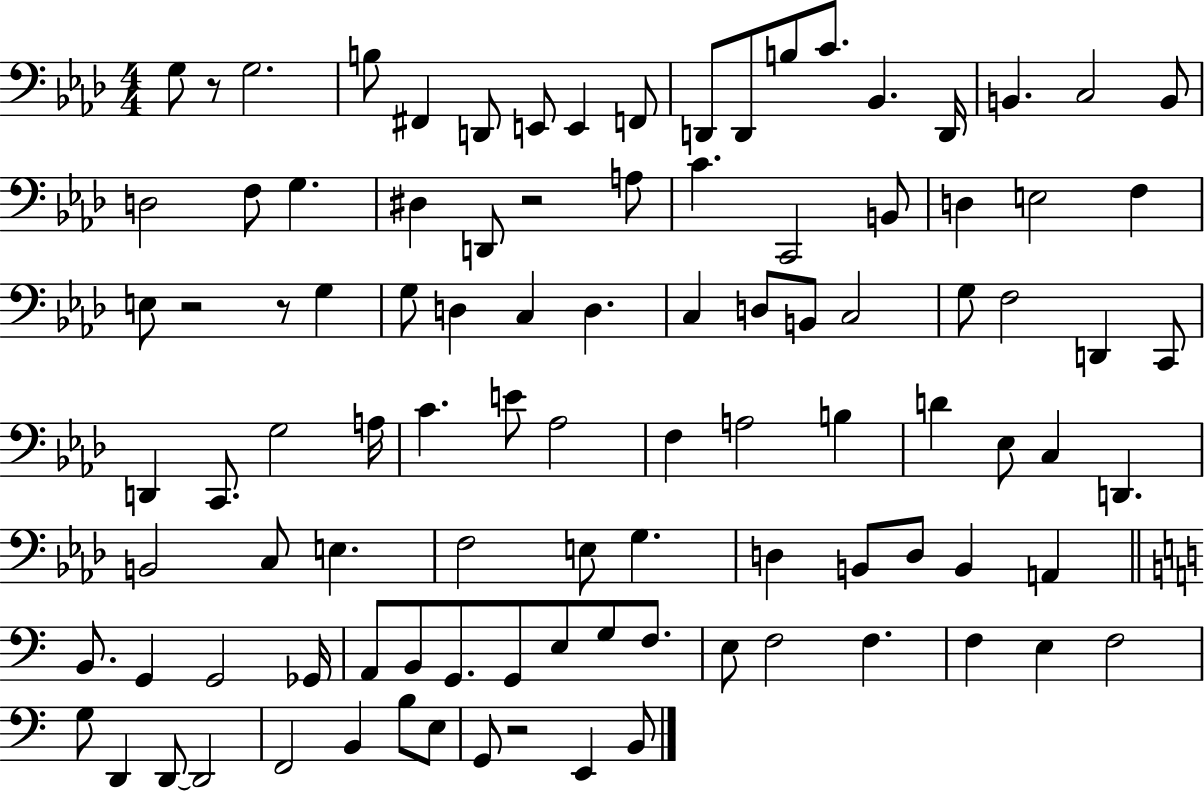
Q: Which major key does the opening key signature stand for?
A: Ab major